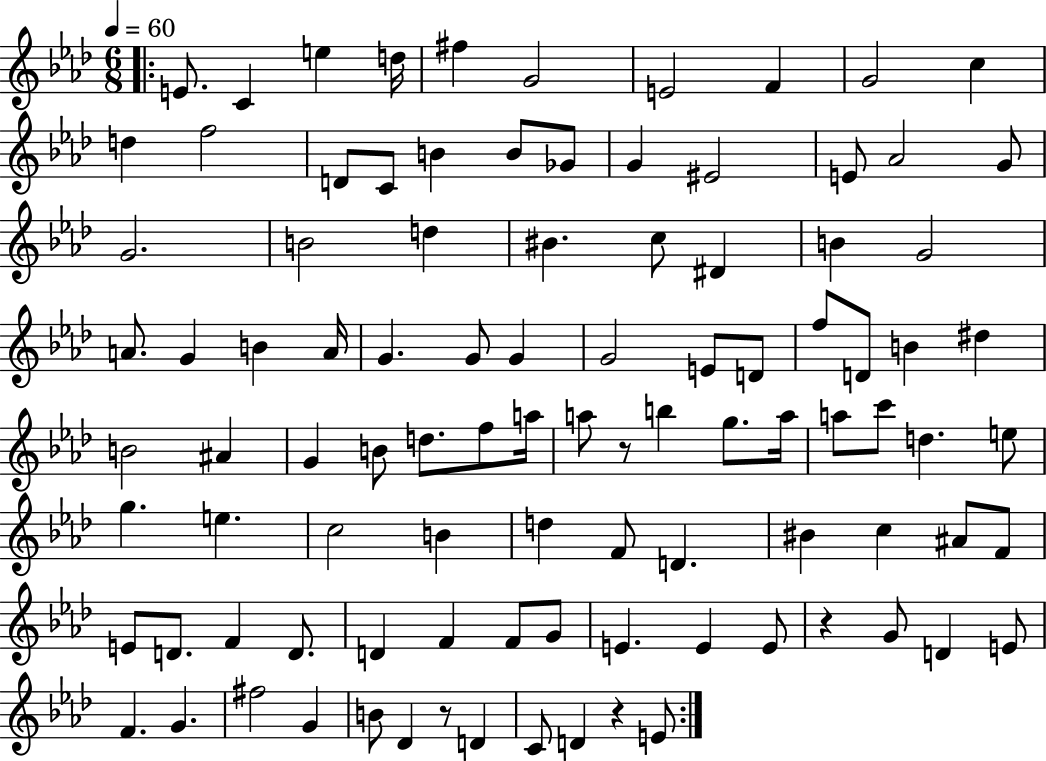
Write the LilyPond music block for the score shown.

{
  \clef treble
  \numericTimeSignature
  \time 6/8
  \key aes \major
  \tempo 4 = 60
  \repeat volta 2 { \bar ".|:" e'8. c'4 e''4 d''16 | fis''4 g'2 | e'2 f'4 | g'2 c''4 | \break d''4 f''2 | d'8 c'8 b'4 b'8 ges'8 | g'4 eis'2 | e'8 aes'2 g'8 | \break g'2. | b'2 d''4 | bis'4. c''8 dis'4 | b'4 g'2 | \break a'8. g'4 b'4 a'16 | g'4. g'8 g'4 | g'2 e'8 d'8 | f''8 d'8 b'4 dis''4 | \break b'2 ais'4 | g'4 b'8 d''8. f''8 a''16 | a''8 r8 b''4 g''8. a''16 | a''8 c'''8 d''4. e''8 | \break g''4. e''4. | c''2 b'4 | d''4 f'8 d'4. | bis'4 c''4 ais'8 f'8 | \break e'8 d'8. f'4 d'8. | d'4 f'4 f'8 g'8 | e'4. e'4 e'8 | r4 g'8 d'4 e'8 | \break f'4. g'4. | fis''2 g'4 | b'8 des'4 r8 d'4 | c'8 d'4 r4 e'8 | \break }
}